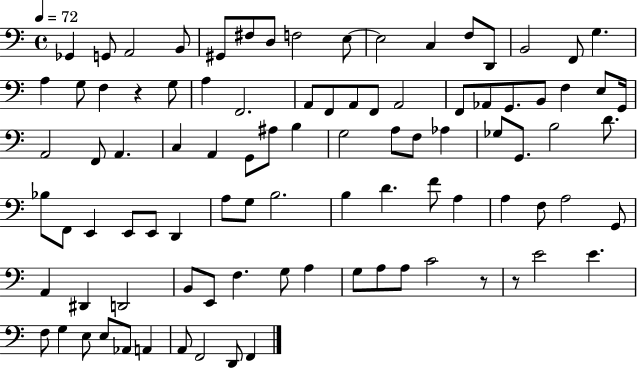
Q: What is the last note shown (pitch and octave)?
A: F2